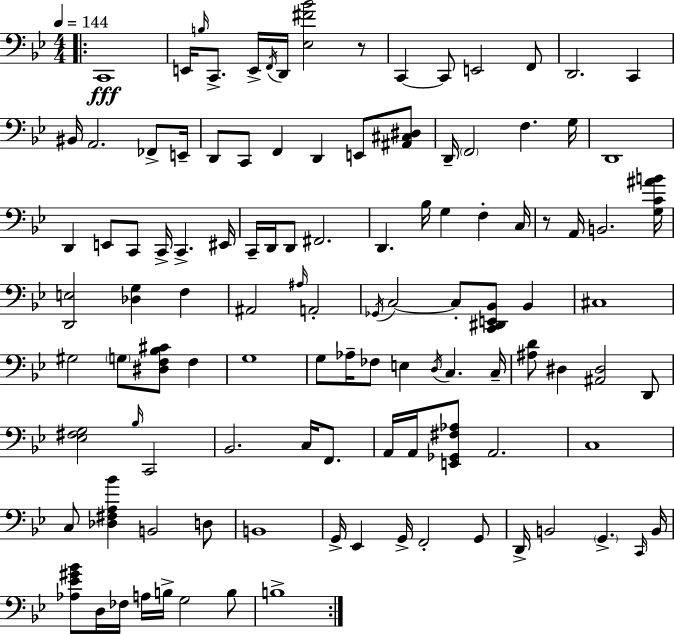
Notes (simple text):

C2/w E2/s {B3/s} C2/e. E2/s {F2/s} D2/s [Eb3,F#4,Bb4]/h R/e C2/q C2/e E2/h F2/e D2/h. C2/q B#2/s A2/h. Fb2/e E2/s D2/e C2/e F2/q D2/q E2/e [A#2,C#3,D#3]/e D2/s F2/h F3/q. G3/s D2/w D2/q E2/e C2/e C2/s C2/q. E#2/s C2/s D2/s D2/e F#2/h. D2/q. Bb3/s G3/q F3/q C3/s R/e A2/s B2/h. [G3,C4,A#4,B4]/s [D2,E3]/h [Db3,G3]/q F3/q A#2/h {A#3/s} A2/h {Gb2/s} C3/h C3/e [C2,D#2,E2,Bb2]/e Bb2/q C#3/w G#3/h G3/e [D#3,F3,Bb3,C#4]/e F3/q G3/w G3/e Ab3/s Fb3/e E3/q {D3/s} C3/q. C3/s [A#3,D4]/e D#3/q [A#2,D#3]/h D2/e [Eb3,F#3,G3]/h {Bb3/s} C2/h Bb2/h. C3/s F2/e. A2/s A2/s [E2,Gb2,F#3,Ab3]/e A2/h. C3/w C3/e [Db3,F#3,A3,Bb4]/q B2/h D3/e B2/w G2/s Eb2/q G2/s F2/h G2/e D2/s B2/h G2/q. {C2/s} B2/s [Ab3,Eb4,G#4,Bb4]/e D3/s Fb3/s A3/s B3/s G3/h B3/e B3/w